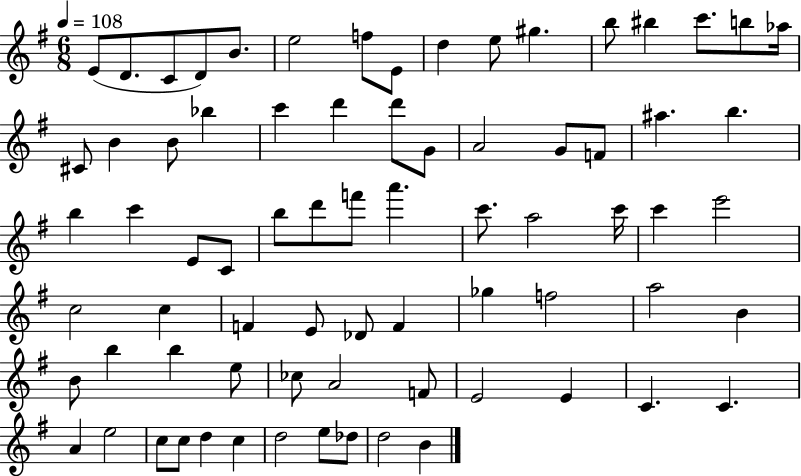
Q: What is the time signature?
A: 6/8